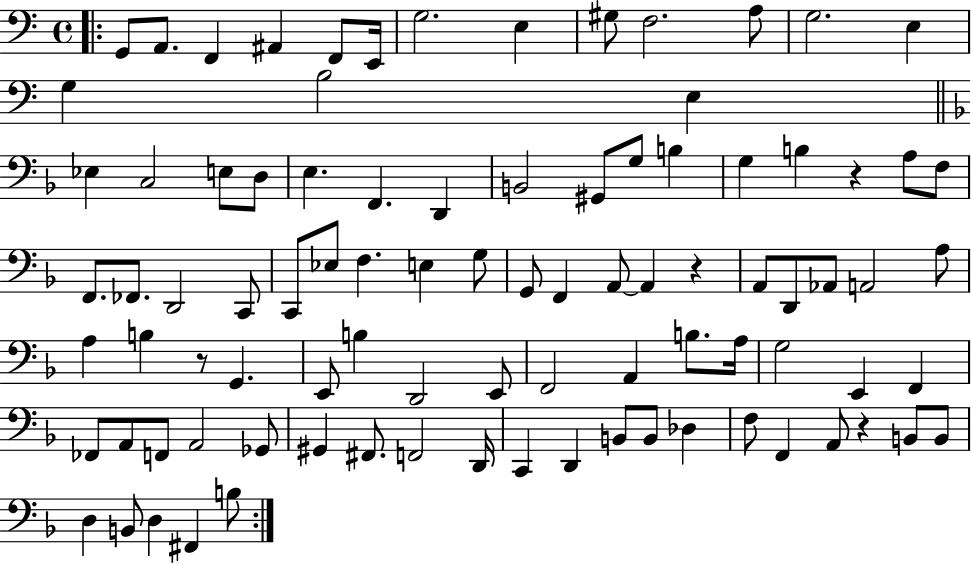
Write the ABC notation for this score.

X:1
T:
M:C
L:1/8
K:C clef=bass
|: G,, A,,3/2 F,,2 ^A,,2 F,, E,,/2 | G,6 E,2 | ^G, F,6 A, | G,6 E,2 |
G,2 B,4 E,2 ||
K:F clef=bass
_E,2 C,4 =E, D, | E,3 F,,3 D,,2 | =B,,4 ^G,, =G, =B,2 | G,2 =B,2 z2 A, F, |
F,,3/2 _F,,3/2 D,,4 C,, | C,, _E, F,3 =E,2 G, | G,, F,,2 A,,- A,,2 z2 | A,, D,, _A,, =A,,4 =A, |
A,2 =B,2 z G,,3 | E,, =B,2 D,,4 E,, | F,,4 A,,2 =B,3/2 A,/2 | G,4 E,,2 F,,2 |
_F,, A,, =F,, A,,4 _G,, | ^G,,2 ^F,,3/2 =F,,4 D,,/2 | C,,2 D,,2 =B,, =B,, _D,2 | F, F,,2 A,, z2 =B,, =B,, |
D,2 =B,, D,2 ^F,,2 =B, :|